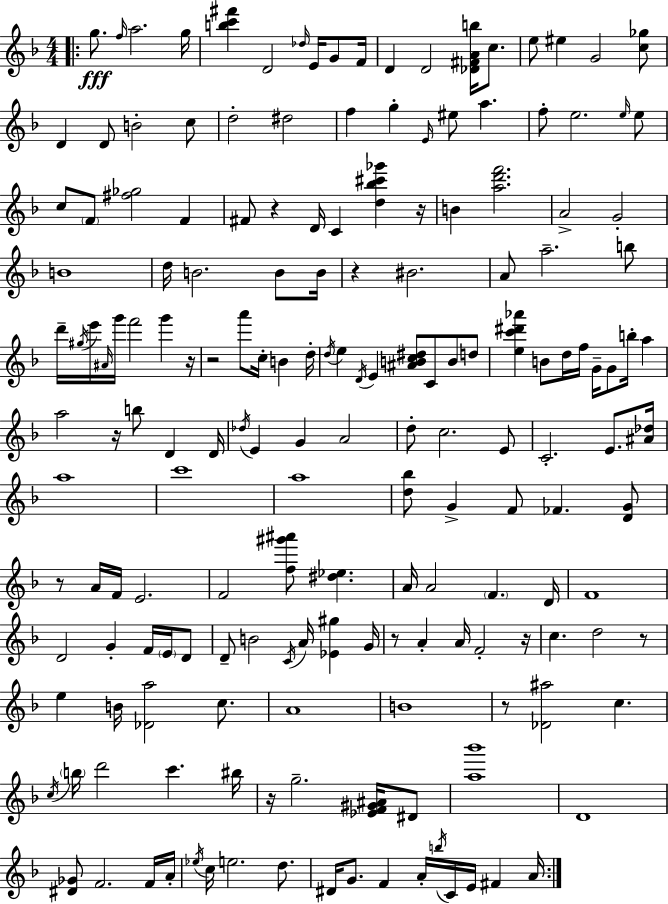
{
  \clef treble
  \numericTimeSignature
  \time 4/4
  \key d \minor
  \repeat volta 2 { \bar ".|:" g''8.\fff \grace { f''16 } a''2. g''16 | <b'' c''' fis'''>4 d'2 \grace { des''16 } e'16 g'8 f'16 | d'4 d'2 <des' fis' a' b''>16 c''8. | e''8 eis''4 g'2 <c'' ges''>8 | \break d'4 d'8 b'2-. c''8 | d''2-. dis''2 | f''4 g''4-. \grace { e'16 } eis''8 a''4. | f''8-. e''2. \grace { e''16 } e''8 | \break c''8 \parenthesize f'8 <fis'' ges''>2 f'4 | fis'8 r4 d'16 c'4 <d'' bes'' cis''' ges'''>4 r16 | b'4 <a'' d''' f'''>2. | a'2-> g'2-. | \break b'1 | d''16 b'2. b'8 b'16 | r4 bis'2. | a'8 a''2.-- b''8 | \break d'''16-- \acciaccatura { gis''16 } e'''16 \grace { ais'16 } g'''16 f'''2 g'''4 r16 | r2 a'''8 c''16-. b'4 d''16-. | \acciaccatura { d''16 } e''4 \acciaccatura { d'16 } e'4 <ais' b' c'' dis''>8 c'8 b'8 d''8 | <e'' c''' dis''' aes'''>4 b'8 d''16 f''16 g'16-- g'8 b''16-. a''4 | \break a''2 r16 b''8 d'4 d'16 | \acciaccatura { des''16 } e'4 g'4 a'2 | d''8-. c''2. e'8 | c'2.-. e'8. <ais' des''>16 | \break a''1 | c'''1 | a''1 | <d'' bes''>8 g'4-> f'8 fes'4. <d' g'>8 | \break r8 a'16 f'16 e'2. | f'2 <f'' gis''' ais'''>8 <dis'' ees''>4. | a'16 a'2 \parenthesize f'4. d'16 | f'1 | \break d'2 g'4-. f'16 \parenthesize e'16 d'8 | d'8-- b'2 \acciaccatura { c'16 } a'16 <ees' gis''>4 g'16 | r8 a'4-. a'16 f'2-. r16 | c''4. d''2 r8 | \break e''4 b'16 <des' a''>2 c''8. | a'1 | b'1 | r8 <des' ais''>2 c''4. | \break \acciaccatura { c''16 } \parenthesize b''16 d'''2 c'''4. bis''16 | r16 g''2.-- <ees' f' gis' ais'>16 dis'8 | <a'' bes'''>1 | d'1 | \break <dis' ges'>8 f'2. f'16 a'16-. | \acciaccatura { ees''16 } c''16 e''2. d''8. | dis'16 g'8. f'4 a'16-. \acciaccatura { b''16 } c'16 e'16 fis'4 a'16 | }
}